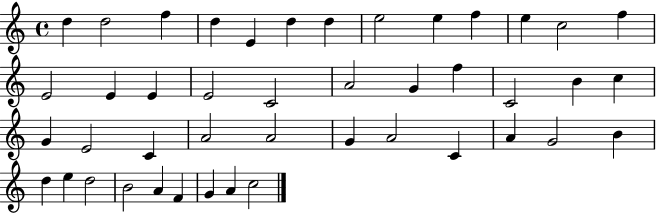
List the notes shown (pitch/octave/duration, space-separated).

D5/q D5/h F5/q D5/q E4/q D5/q D5/q E5/h E5/q F5/q E5/q C5/h F5/q E4/h E4/q E4/q E4/h C4/h A4/h G4/q F5/q C4/h B4/q C5/q G4/q E4/h C4/q A4/h A4/h G4/q A4/h C4/q A4/q G4/h B4/q D5/q E5/q D5/h B4/h A4/q F4/q G4/q A4/q C5/h